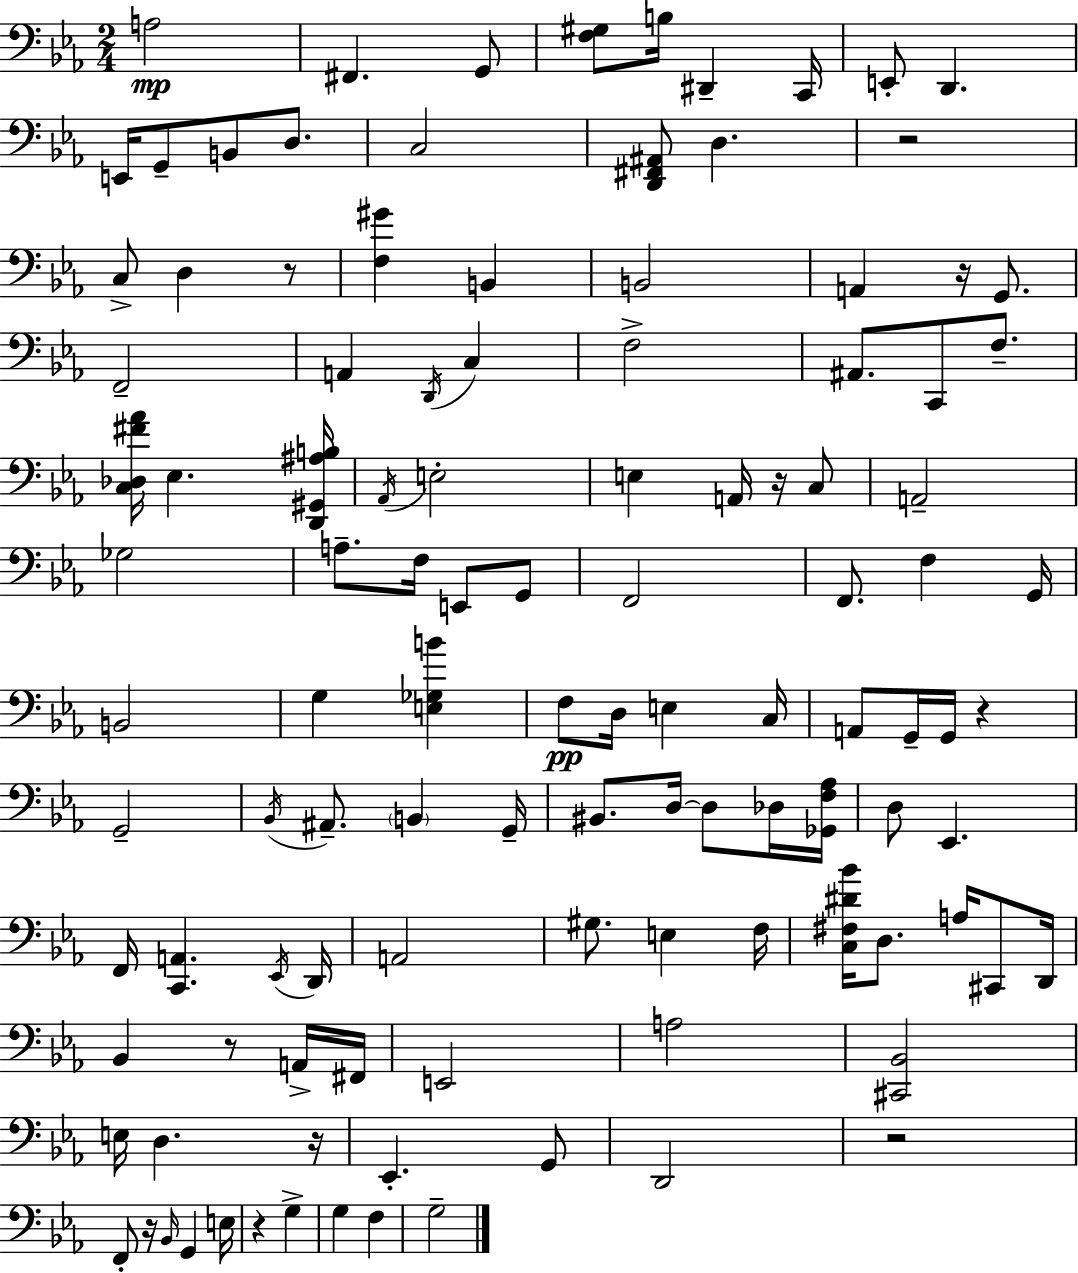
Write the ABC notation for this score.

X:1
T:
M:2/4
L:1/8
K:Eb clef=bass
!mp!=A,4 | ^F,,3 G,, | [F,^G,] =B,/2 !tenuto!^D,,2 C,,/2 | .=E,, D,,3 |
=E,,/2 !tenuto!G,, =B,, D,3/2 | C,4 | [D,,^F,,^A,,] D,3 | z4 |
!accent!C, D,2 z | [F,^G]2 =B,,2 | =B,,4 | =A,,2 z/2 G,,3/2 |
!tenuto!F,,4 | =A,,2 {/D,,/2} C,2 | !accent!F,4 | ^A,,3/2 C,, !tenuto!F,3/2 |
[C,_D,^FA]/2 E,3 [=D,,^G,,^A,=B,]/2 | {/A,,/2} .=E,4 | =E,2 =A,,/2 z/2 C, | !tenuto!=A,,4 |
_G,4 | !tenuto!=A,3/2 F,/2 =E,, G,, | F,,4 | F,,3/2 F,2 G,,/2 |
=B,,4 | G,2 [=E,_G,=B]2 | !pp!F, D,/2 =E,2 C,/2 | =A,, !tenuto!G,,/2 G,,/2 z2 |
!tenuto!G,,4 | {/B,,/2} !tenuto!^A,,3/2 =B,,2 !tenuto!G,,/2 | ^B,,3/2 D,/2- D, _D,/2 [_G,,F,A,]/2 | D, E,,3 |
F,,/2 [C,,=A,,]3 {/E,,/2} D,,/2 | =A,,4 | ^G,3/2 =E,2 F,/2 | [C,^F,^DB]/2 =D,3/2 =A,/2 ^C,, =D,,/2 |
B,,2 z !accent!=A,,/2 ^F,,/2 | =E,,4 | =A,4 | [^C,,B,,]4 |
=E,/2 D,3 z/2 | .E,,3 G,, | D,,4 | z4 |
.F,, z/2 {B,,/2} G,,2 =E,/2 | z2 !accent!G,2 | G,2 F,2 | !tenuto!G,4 |]